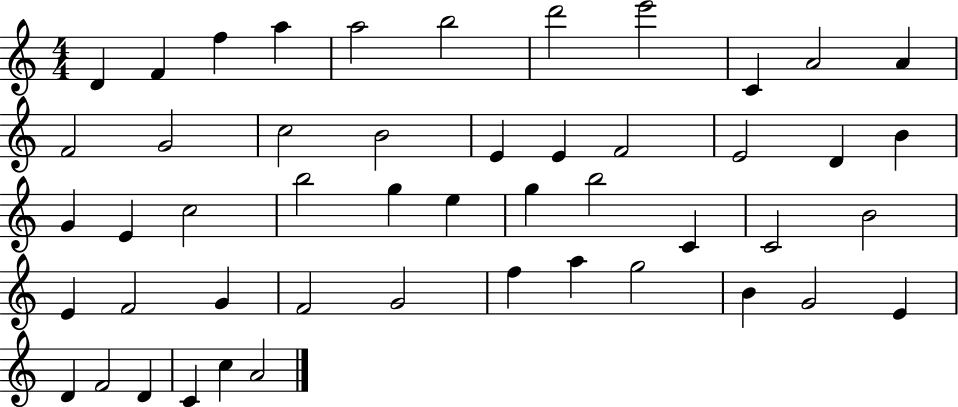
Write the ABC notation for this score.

X:1
T:
M:4/4
L:1/8
K:C
D2 F2 f2 a2 | a4 b4 | d'4 e'4 | C2 A4 A2 |
F4 G4 | c4 B4 | E2 E2 F4 | E4 D2 B2 |
G2 E2 c4 | b4 g2 e2 | g2 b4 C2 | C4 B4 |
E2 F4 G2 | F4 G4 | f2 a2 g4 | B2 G4 E2 |
D2 F4 D2 | C2 c2 A4 |]